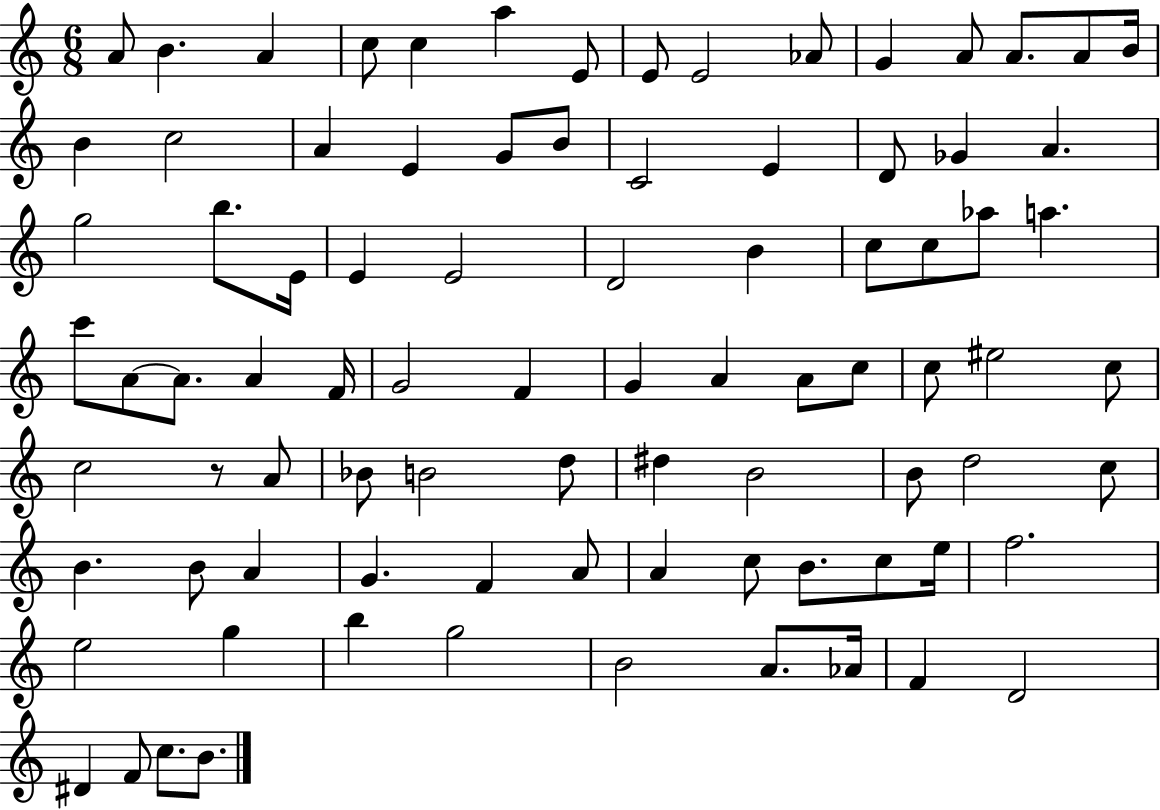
A4/e B4/q. A4/q C5/e C5/q A5/q E4/e E4/e E4/h Ab4/e G4/q A4/e A4/e. A4/e B4/s B4/q C5/h A4/q E4/q G4/e B4/e C4/h E4/q D4/e Gb4/q A4/q. G5/h B5/e. E4/s E4/q E4/h D4/h B4/q C5/e C5/e Ab5/e A5/q. C6/e A4/e A4/e. A4/q F4/s G4/h F4/q G4/q A4/q A4/e C5/e C5/e E#5/h C5/e C5/h R/e A4/e Bb4/e B4/h D5/e D#5/q B4/h B4/e D5/h C5/e B4/q. B4/e A4/q G4/q. F4/q A4/e A4/q C5/e B4/e. C5/e E5/s F5/h. E5/h G5/q B5/q G5/h B4/h A4/e. Ab4/s F4/q D4/h D#4/q F4/e C5/e. B4/e.